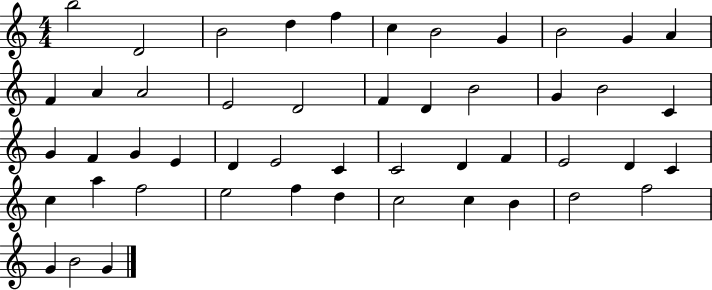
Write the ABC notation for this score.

X:1
T:
M:4/4
L:1/8
K:C
b4 D4 | B4 d2 f2 | c2 B4 G2 | B4 G2 A2 |
F2 A2 A4 | E4 D4 | F2 D2 B4 | G2 B4 C2 |
G2 F2 G2 E2 | D2 E4 C2 | C4 D2 F2 | E4 D2 C2 |
c2 a2 f4 | e4 f2 d2 | c4 c2 B2 | d4 f4 |
G2 B4 G2 |]